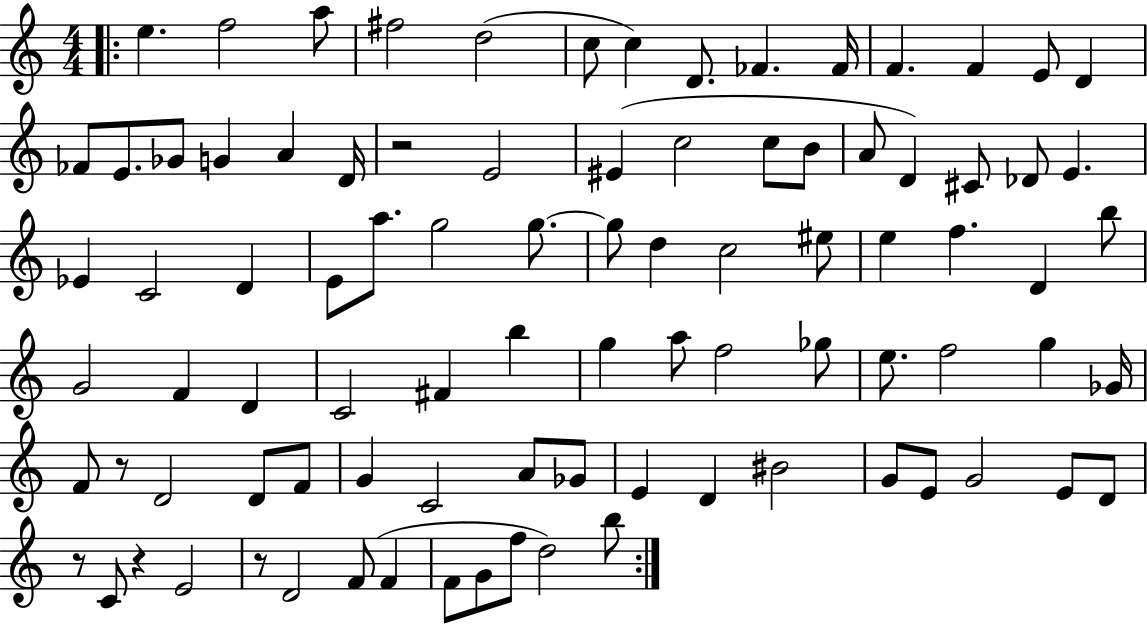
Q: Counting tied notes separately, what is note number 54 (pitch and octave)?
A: F5